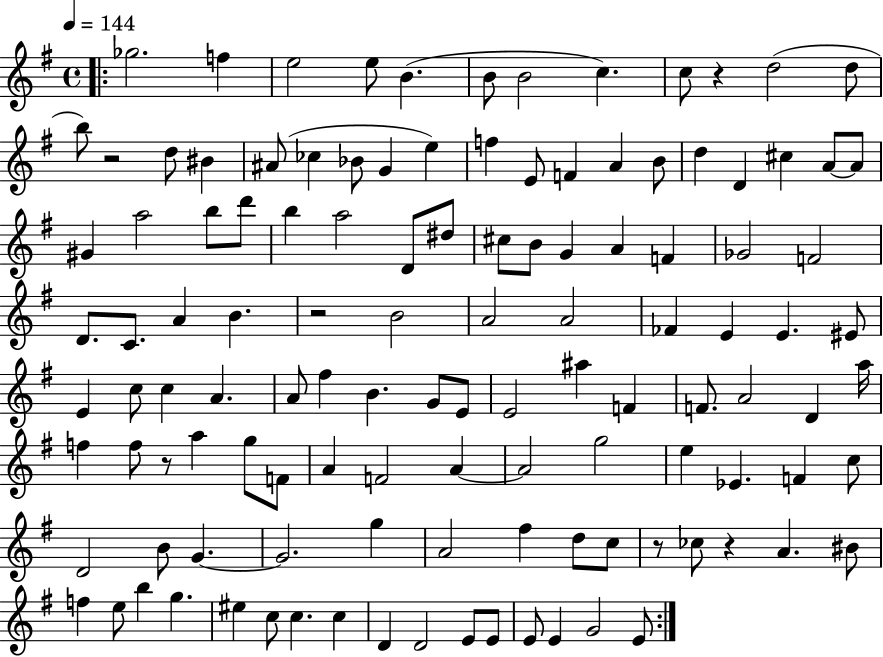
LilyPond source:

{
  \clef treble
  \time 4/4
  \defaultTimeSignature
  \key g \major
  \tempo 4 = 144
  \repeat volta 2 { \bar ".|:" ges''2. f''4 | e''2 e''8 b'4.( | b'8 b'2 c''4.) | c''8 r4 d''2( d''8 | \break b''8) r2 d''8 bis'4 | ais'8( ces''4 bes'8 g'4 e''4) | f''4 e'8 f'4 a'4 b'8 | d''4 d'4 cis''4 a'8~ a'8 | \break gis'4 a''2 b''8 d'''8 | b''4 a''2 d'8 dis''8 | cis''8 b'8 g'4 a'4 f'4 | ges'2 f'2 | \break d'8. c'8. a'4 b'4. | r2 b'2 | a'2 a'2 | fes'4 e'4 e'4. eis'8 | \break e'4 c''8 c''4 a'4. | a'8 fis''4 b'4. g'8 e'8 | e'2 ais''4 f'4 | f'8. a'2 d'4 a''16 | \break f''4 f''8 r8 a''4 g''8 f'8 | a'4 f'2 a'4~ | a'2 g''2 | e''4 ees'4. f'4 c''8 | \break d'2 b'8 g'4.~ | g'2. g''4 | a'2 fis''4 d''8 c''8 | r8 ces''8 r4 a'4. bis'8 | \break f''4 e''8 b''4 g''4. | eis''4 c''8 c''4. c''4 | d'4 d'2 e'8 e'8 | e'8 e'4 g'2 e'8 | \break }
}